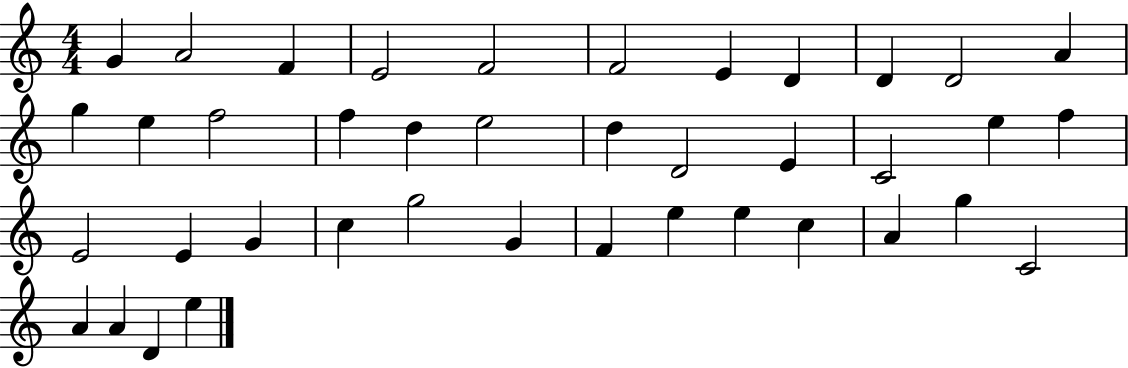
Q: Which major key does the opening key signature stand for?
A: C major